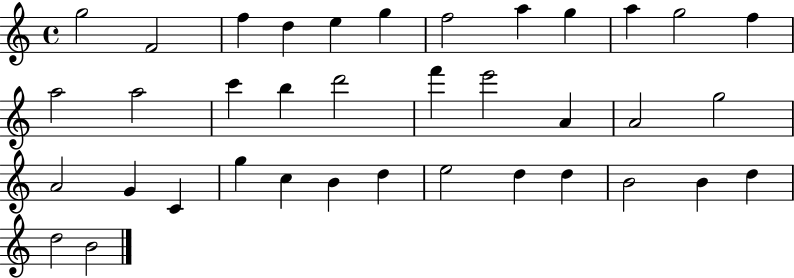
{
  \clef treble
  \time 4/4
  \defaultTimeSignature
  \key c \major
  g''2 f'2 | f''4 d''4 e''4 g''4 | f''2 a''4 g''4 | a''4 g''2 f''4 | \break a''2 a''2 | c'''4 b''4 d'''2 | f'''4 e'''2 a'4 | a'2 g''2 | \break a'2 g'4 c'4 | g''4 c''4 b'4 d''4 | e''2 d''4 d''4 | b'2 b'4 d''4 | \break d''2 b'2 | \bar "|."
}